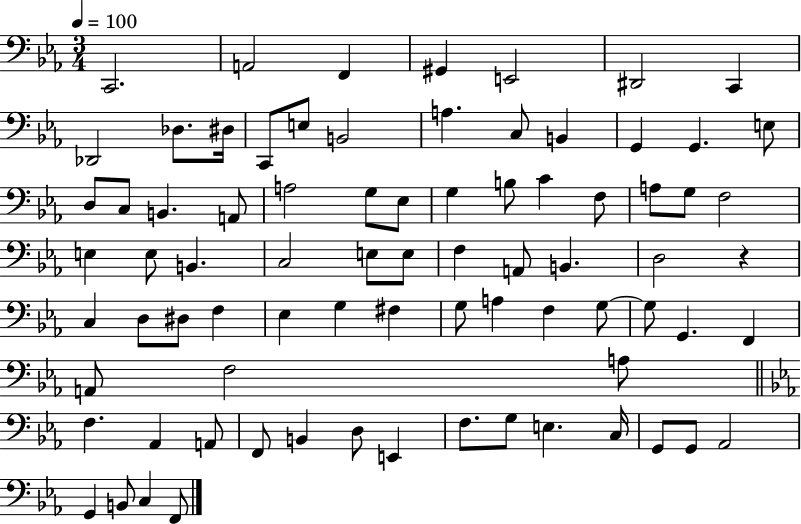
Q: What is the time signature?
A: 3/4